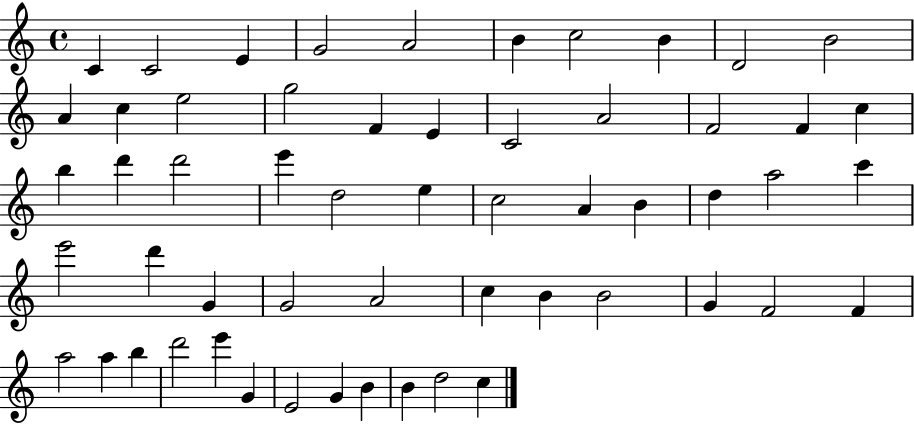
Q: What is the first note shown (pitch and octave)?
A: C4